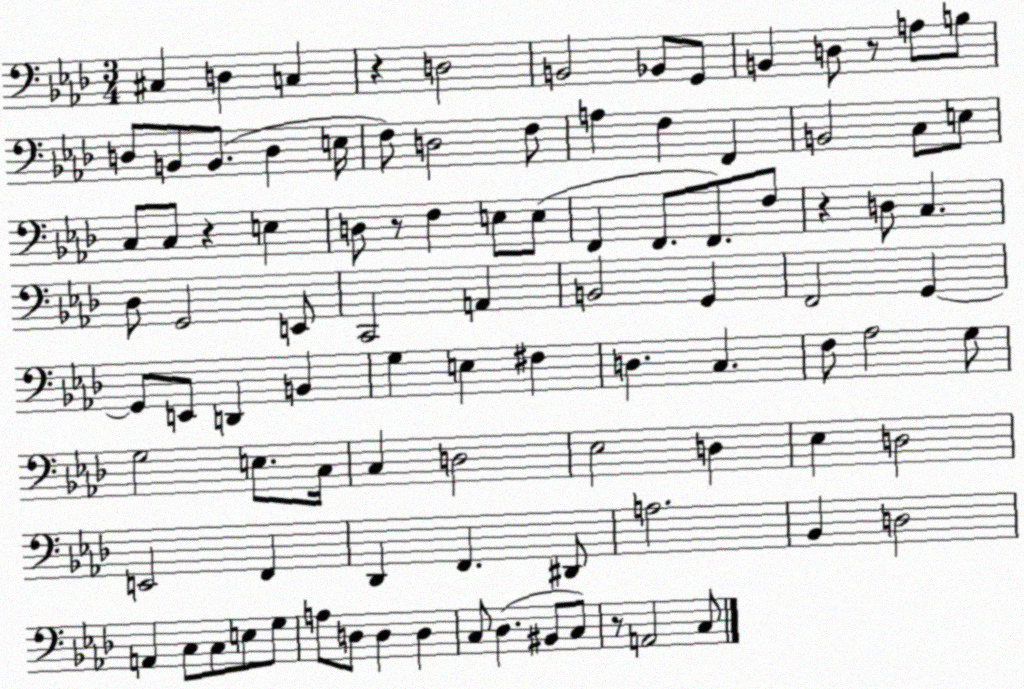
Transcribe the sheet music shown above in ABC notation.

X:1
T:
M:3/4
L:1/8
K:Ab clef=bass
^C,2 =D,2 =C,2 | z2 =D,4 | =B,,4 _B,, G,, | =B,,2 =D, z =A, =B, |
=D, =B,, (=B,,3/2 =D,2 =E,/2 | F,) =D,4 F, | =A,2 F,2 F,,2 | =B,,4 C, =E, |
C, C, z2 =E,2 | =D, z F,2 =E, (=E, | F,,2 F,,3/2 F,,3/2) F, | z2 =D, C,3 |
D, G,,4 =E,, | C,,4 =A,,2 | =B,,4 G,,2 | F,,4 G,,2- |
G,, =E,, =D,,2 =B,,2 | G,2 =E,2 ^F,2 | =D,3 C,3 | F, A,4 G, |
G,4 =E,3/2 C,/2 | C,2 =D,4 | E,4 =D,2 | E,2 =D,4 |
=E,,4 F,,2 | D,,2 F,,3 ^D,, | =A,6 | B,,2 =D,4 |
=A,,2 C, C, =E, G, | =A, =D, =D,2 =D,2 | C, (D,3 ^B,, C,) | z =A,,4 C, |]